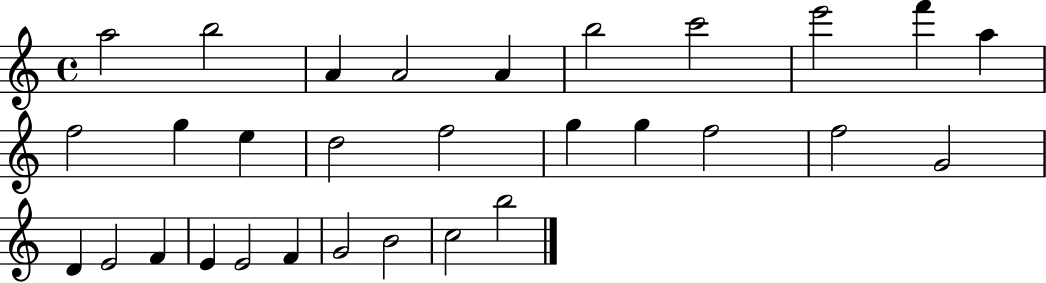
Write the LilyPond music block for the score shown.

{
  \clef treble
  \time 4/4
  \defaultTimeSignature
  \key c \major
  a''2 b''2 | a'4 a'2 a'4 | b''2 c'''2 | e'''2 f'''4 a''4 | \break f''2 g''4 e''4 | d''2 f''2 | g''4 g''4 f''2 | f''2 g'2 | \break d'4 e'2 f'4 | e'4 e'2 f'4 | g'2 b'2 | c''2 b''2 | \break \bar "|."
}